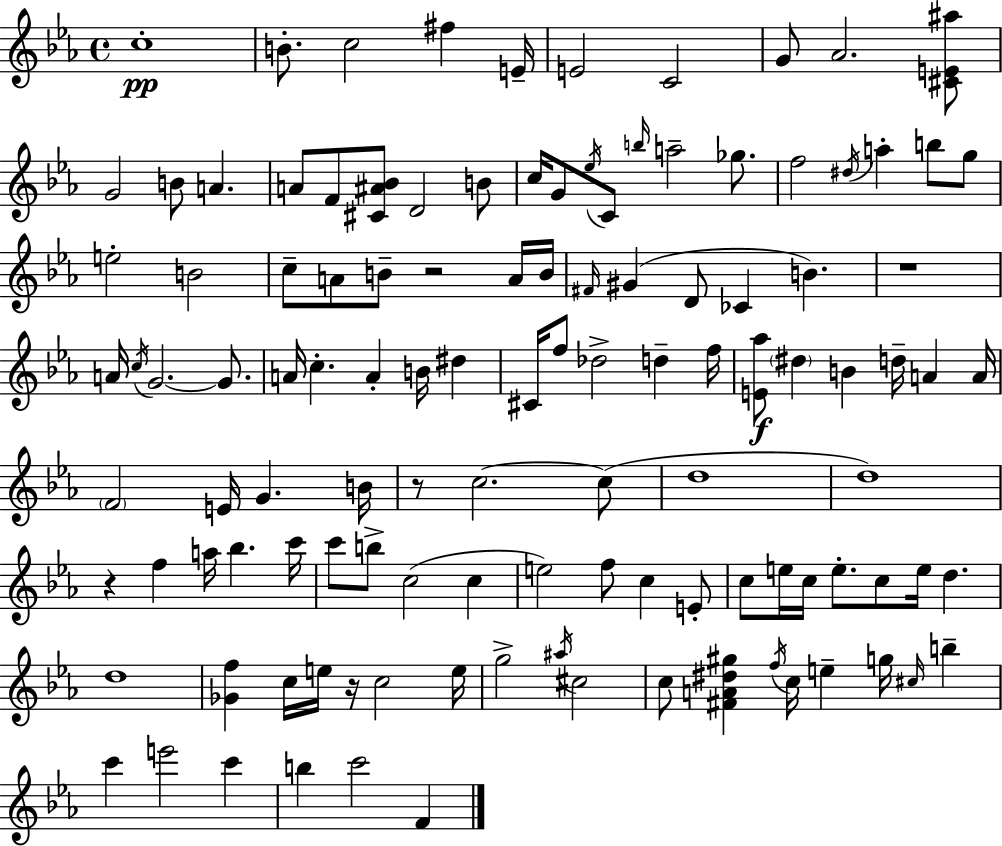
C5/w B4/e. C5/h F#5/q E4/s E4/h C4/h G4/e Ab4/h. [C#4,E4,A#5]/e G4/h B4/e A4/q. A4/e F4/e [C#4,A#4,Bb4]/e D4/h B4/e C5/s G4/e {Eb5/s} C4/e {B5/s} A5/h Gb5/e. F5/h {D#5/s} A5/q B5/e G5/e E5/h B4/h C5/e A4/e B4/e R/h A4/s B4/s {F#4/s} G#4/q D4/e Cb4/q B4/q. R/w A4/s {C5/s} G4/h. G4/e. A4/s C5/q. A4/q B4/s D#5/q C#4/s F5/e Db5/h D5/q F5/s [E4,Ab5]/e D#5/q B4/q D5/s A4/q A4/s F4/h E4/s G4/q. B4/s R/e C5/h. C5/e D5/w D5/w R/q F5/q A5/s Bb5/q. C6/s C6/e B5/e C5/h C5/q E5/h F5/e C5/q E4/e C5/e E5/s C5/s E5/e. C5/e E5/s D5/q. D5/w [Gb4,F5]/q C5/s E5/s R/s C5/h E5/s G5/h {A#5/s} C#5/h C5/e [F#4,A4,D#5,G#5]/q {F5/s} C5/s E5/q G5/s {C#5/s} B5/q C6/q E6/h C6/q B5/q C6/h F4/q